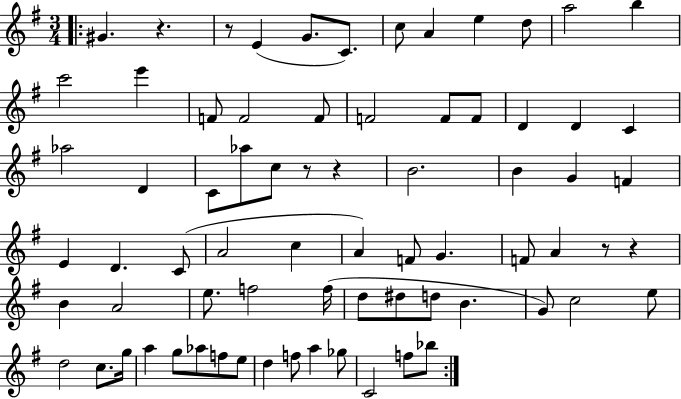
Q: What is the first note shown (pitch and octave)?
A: G#4